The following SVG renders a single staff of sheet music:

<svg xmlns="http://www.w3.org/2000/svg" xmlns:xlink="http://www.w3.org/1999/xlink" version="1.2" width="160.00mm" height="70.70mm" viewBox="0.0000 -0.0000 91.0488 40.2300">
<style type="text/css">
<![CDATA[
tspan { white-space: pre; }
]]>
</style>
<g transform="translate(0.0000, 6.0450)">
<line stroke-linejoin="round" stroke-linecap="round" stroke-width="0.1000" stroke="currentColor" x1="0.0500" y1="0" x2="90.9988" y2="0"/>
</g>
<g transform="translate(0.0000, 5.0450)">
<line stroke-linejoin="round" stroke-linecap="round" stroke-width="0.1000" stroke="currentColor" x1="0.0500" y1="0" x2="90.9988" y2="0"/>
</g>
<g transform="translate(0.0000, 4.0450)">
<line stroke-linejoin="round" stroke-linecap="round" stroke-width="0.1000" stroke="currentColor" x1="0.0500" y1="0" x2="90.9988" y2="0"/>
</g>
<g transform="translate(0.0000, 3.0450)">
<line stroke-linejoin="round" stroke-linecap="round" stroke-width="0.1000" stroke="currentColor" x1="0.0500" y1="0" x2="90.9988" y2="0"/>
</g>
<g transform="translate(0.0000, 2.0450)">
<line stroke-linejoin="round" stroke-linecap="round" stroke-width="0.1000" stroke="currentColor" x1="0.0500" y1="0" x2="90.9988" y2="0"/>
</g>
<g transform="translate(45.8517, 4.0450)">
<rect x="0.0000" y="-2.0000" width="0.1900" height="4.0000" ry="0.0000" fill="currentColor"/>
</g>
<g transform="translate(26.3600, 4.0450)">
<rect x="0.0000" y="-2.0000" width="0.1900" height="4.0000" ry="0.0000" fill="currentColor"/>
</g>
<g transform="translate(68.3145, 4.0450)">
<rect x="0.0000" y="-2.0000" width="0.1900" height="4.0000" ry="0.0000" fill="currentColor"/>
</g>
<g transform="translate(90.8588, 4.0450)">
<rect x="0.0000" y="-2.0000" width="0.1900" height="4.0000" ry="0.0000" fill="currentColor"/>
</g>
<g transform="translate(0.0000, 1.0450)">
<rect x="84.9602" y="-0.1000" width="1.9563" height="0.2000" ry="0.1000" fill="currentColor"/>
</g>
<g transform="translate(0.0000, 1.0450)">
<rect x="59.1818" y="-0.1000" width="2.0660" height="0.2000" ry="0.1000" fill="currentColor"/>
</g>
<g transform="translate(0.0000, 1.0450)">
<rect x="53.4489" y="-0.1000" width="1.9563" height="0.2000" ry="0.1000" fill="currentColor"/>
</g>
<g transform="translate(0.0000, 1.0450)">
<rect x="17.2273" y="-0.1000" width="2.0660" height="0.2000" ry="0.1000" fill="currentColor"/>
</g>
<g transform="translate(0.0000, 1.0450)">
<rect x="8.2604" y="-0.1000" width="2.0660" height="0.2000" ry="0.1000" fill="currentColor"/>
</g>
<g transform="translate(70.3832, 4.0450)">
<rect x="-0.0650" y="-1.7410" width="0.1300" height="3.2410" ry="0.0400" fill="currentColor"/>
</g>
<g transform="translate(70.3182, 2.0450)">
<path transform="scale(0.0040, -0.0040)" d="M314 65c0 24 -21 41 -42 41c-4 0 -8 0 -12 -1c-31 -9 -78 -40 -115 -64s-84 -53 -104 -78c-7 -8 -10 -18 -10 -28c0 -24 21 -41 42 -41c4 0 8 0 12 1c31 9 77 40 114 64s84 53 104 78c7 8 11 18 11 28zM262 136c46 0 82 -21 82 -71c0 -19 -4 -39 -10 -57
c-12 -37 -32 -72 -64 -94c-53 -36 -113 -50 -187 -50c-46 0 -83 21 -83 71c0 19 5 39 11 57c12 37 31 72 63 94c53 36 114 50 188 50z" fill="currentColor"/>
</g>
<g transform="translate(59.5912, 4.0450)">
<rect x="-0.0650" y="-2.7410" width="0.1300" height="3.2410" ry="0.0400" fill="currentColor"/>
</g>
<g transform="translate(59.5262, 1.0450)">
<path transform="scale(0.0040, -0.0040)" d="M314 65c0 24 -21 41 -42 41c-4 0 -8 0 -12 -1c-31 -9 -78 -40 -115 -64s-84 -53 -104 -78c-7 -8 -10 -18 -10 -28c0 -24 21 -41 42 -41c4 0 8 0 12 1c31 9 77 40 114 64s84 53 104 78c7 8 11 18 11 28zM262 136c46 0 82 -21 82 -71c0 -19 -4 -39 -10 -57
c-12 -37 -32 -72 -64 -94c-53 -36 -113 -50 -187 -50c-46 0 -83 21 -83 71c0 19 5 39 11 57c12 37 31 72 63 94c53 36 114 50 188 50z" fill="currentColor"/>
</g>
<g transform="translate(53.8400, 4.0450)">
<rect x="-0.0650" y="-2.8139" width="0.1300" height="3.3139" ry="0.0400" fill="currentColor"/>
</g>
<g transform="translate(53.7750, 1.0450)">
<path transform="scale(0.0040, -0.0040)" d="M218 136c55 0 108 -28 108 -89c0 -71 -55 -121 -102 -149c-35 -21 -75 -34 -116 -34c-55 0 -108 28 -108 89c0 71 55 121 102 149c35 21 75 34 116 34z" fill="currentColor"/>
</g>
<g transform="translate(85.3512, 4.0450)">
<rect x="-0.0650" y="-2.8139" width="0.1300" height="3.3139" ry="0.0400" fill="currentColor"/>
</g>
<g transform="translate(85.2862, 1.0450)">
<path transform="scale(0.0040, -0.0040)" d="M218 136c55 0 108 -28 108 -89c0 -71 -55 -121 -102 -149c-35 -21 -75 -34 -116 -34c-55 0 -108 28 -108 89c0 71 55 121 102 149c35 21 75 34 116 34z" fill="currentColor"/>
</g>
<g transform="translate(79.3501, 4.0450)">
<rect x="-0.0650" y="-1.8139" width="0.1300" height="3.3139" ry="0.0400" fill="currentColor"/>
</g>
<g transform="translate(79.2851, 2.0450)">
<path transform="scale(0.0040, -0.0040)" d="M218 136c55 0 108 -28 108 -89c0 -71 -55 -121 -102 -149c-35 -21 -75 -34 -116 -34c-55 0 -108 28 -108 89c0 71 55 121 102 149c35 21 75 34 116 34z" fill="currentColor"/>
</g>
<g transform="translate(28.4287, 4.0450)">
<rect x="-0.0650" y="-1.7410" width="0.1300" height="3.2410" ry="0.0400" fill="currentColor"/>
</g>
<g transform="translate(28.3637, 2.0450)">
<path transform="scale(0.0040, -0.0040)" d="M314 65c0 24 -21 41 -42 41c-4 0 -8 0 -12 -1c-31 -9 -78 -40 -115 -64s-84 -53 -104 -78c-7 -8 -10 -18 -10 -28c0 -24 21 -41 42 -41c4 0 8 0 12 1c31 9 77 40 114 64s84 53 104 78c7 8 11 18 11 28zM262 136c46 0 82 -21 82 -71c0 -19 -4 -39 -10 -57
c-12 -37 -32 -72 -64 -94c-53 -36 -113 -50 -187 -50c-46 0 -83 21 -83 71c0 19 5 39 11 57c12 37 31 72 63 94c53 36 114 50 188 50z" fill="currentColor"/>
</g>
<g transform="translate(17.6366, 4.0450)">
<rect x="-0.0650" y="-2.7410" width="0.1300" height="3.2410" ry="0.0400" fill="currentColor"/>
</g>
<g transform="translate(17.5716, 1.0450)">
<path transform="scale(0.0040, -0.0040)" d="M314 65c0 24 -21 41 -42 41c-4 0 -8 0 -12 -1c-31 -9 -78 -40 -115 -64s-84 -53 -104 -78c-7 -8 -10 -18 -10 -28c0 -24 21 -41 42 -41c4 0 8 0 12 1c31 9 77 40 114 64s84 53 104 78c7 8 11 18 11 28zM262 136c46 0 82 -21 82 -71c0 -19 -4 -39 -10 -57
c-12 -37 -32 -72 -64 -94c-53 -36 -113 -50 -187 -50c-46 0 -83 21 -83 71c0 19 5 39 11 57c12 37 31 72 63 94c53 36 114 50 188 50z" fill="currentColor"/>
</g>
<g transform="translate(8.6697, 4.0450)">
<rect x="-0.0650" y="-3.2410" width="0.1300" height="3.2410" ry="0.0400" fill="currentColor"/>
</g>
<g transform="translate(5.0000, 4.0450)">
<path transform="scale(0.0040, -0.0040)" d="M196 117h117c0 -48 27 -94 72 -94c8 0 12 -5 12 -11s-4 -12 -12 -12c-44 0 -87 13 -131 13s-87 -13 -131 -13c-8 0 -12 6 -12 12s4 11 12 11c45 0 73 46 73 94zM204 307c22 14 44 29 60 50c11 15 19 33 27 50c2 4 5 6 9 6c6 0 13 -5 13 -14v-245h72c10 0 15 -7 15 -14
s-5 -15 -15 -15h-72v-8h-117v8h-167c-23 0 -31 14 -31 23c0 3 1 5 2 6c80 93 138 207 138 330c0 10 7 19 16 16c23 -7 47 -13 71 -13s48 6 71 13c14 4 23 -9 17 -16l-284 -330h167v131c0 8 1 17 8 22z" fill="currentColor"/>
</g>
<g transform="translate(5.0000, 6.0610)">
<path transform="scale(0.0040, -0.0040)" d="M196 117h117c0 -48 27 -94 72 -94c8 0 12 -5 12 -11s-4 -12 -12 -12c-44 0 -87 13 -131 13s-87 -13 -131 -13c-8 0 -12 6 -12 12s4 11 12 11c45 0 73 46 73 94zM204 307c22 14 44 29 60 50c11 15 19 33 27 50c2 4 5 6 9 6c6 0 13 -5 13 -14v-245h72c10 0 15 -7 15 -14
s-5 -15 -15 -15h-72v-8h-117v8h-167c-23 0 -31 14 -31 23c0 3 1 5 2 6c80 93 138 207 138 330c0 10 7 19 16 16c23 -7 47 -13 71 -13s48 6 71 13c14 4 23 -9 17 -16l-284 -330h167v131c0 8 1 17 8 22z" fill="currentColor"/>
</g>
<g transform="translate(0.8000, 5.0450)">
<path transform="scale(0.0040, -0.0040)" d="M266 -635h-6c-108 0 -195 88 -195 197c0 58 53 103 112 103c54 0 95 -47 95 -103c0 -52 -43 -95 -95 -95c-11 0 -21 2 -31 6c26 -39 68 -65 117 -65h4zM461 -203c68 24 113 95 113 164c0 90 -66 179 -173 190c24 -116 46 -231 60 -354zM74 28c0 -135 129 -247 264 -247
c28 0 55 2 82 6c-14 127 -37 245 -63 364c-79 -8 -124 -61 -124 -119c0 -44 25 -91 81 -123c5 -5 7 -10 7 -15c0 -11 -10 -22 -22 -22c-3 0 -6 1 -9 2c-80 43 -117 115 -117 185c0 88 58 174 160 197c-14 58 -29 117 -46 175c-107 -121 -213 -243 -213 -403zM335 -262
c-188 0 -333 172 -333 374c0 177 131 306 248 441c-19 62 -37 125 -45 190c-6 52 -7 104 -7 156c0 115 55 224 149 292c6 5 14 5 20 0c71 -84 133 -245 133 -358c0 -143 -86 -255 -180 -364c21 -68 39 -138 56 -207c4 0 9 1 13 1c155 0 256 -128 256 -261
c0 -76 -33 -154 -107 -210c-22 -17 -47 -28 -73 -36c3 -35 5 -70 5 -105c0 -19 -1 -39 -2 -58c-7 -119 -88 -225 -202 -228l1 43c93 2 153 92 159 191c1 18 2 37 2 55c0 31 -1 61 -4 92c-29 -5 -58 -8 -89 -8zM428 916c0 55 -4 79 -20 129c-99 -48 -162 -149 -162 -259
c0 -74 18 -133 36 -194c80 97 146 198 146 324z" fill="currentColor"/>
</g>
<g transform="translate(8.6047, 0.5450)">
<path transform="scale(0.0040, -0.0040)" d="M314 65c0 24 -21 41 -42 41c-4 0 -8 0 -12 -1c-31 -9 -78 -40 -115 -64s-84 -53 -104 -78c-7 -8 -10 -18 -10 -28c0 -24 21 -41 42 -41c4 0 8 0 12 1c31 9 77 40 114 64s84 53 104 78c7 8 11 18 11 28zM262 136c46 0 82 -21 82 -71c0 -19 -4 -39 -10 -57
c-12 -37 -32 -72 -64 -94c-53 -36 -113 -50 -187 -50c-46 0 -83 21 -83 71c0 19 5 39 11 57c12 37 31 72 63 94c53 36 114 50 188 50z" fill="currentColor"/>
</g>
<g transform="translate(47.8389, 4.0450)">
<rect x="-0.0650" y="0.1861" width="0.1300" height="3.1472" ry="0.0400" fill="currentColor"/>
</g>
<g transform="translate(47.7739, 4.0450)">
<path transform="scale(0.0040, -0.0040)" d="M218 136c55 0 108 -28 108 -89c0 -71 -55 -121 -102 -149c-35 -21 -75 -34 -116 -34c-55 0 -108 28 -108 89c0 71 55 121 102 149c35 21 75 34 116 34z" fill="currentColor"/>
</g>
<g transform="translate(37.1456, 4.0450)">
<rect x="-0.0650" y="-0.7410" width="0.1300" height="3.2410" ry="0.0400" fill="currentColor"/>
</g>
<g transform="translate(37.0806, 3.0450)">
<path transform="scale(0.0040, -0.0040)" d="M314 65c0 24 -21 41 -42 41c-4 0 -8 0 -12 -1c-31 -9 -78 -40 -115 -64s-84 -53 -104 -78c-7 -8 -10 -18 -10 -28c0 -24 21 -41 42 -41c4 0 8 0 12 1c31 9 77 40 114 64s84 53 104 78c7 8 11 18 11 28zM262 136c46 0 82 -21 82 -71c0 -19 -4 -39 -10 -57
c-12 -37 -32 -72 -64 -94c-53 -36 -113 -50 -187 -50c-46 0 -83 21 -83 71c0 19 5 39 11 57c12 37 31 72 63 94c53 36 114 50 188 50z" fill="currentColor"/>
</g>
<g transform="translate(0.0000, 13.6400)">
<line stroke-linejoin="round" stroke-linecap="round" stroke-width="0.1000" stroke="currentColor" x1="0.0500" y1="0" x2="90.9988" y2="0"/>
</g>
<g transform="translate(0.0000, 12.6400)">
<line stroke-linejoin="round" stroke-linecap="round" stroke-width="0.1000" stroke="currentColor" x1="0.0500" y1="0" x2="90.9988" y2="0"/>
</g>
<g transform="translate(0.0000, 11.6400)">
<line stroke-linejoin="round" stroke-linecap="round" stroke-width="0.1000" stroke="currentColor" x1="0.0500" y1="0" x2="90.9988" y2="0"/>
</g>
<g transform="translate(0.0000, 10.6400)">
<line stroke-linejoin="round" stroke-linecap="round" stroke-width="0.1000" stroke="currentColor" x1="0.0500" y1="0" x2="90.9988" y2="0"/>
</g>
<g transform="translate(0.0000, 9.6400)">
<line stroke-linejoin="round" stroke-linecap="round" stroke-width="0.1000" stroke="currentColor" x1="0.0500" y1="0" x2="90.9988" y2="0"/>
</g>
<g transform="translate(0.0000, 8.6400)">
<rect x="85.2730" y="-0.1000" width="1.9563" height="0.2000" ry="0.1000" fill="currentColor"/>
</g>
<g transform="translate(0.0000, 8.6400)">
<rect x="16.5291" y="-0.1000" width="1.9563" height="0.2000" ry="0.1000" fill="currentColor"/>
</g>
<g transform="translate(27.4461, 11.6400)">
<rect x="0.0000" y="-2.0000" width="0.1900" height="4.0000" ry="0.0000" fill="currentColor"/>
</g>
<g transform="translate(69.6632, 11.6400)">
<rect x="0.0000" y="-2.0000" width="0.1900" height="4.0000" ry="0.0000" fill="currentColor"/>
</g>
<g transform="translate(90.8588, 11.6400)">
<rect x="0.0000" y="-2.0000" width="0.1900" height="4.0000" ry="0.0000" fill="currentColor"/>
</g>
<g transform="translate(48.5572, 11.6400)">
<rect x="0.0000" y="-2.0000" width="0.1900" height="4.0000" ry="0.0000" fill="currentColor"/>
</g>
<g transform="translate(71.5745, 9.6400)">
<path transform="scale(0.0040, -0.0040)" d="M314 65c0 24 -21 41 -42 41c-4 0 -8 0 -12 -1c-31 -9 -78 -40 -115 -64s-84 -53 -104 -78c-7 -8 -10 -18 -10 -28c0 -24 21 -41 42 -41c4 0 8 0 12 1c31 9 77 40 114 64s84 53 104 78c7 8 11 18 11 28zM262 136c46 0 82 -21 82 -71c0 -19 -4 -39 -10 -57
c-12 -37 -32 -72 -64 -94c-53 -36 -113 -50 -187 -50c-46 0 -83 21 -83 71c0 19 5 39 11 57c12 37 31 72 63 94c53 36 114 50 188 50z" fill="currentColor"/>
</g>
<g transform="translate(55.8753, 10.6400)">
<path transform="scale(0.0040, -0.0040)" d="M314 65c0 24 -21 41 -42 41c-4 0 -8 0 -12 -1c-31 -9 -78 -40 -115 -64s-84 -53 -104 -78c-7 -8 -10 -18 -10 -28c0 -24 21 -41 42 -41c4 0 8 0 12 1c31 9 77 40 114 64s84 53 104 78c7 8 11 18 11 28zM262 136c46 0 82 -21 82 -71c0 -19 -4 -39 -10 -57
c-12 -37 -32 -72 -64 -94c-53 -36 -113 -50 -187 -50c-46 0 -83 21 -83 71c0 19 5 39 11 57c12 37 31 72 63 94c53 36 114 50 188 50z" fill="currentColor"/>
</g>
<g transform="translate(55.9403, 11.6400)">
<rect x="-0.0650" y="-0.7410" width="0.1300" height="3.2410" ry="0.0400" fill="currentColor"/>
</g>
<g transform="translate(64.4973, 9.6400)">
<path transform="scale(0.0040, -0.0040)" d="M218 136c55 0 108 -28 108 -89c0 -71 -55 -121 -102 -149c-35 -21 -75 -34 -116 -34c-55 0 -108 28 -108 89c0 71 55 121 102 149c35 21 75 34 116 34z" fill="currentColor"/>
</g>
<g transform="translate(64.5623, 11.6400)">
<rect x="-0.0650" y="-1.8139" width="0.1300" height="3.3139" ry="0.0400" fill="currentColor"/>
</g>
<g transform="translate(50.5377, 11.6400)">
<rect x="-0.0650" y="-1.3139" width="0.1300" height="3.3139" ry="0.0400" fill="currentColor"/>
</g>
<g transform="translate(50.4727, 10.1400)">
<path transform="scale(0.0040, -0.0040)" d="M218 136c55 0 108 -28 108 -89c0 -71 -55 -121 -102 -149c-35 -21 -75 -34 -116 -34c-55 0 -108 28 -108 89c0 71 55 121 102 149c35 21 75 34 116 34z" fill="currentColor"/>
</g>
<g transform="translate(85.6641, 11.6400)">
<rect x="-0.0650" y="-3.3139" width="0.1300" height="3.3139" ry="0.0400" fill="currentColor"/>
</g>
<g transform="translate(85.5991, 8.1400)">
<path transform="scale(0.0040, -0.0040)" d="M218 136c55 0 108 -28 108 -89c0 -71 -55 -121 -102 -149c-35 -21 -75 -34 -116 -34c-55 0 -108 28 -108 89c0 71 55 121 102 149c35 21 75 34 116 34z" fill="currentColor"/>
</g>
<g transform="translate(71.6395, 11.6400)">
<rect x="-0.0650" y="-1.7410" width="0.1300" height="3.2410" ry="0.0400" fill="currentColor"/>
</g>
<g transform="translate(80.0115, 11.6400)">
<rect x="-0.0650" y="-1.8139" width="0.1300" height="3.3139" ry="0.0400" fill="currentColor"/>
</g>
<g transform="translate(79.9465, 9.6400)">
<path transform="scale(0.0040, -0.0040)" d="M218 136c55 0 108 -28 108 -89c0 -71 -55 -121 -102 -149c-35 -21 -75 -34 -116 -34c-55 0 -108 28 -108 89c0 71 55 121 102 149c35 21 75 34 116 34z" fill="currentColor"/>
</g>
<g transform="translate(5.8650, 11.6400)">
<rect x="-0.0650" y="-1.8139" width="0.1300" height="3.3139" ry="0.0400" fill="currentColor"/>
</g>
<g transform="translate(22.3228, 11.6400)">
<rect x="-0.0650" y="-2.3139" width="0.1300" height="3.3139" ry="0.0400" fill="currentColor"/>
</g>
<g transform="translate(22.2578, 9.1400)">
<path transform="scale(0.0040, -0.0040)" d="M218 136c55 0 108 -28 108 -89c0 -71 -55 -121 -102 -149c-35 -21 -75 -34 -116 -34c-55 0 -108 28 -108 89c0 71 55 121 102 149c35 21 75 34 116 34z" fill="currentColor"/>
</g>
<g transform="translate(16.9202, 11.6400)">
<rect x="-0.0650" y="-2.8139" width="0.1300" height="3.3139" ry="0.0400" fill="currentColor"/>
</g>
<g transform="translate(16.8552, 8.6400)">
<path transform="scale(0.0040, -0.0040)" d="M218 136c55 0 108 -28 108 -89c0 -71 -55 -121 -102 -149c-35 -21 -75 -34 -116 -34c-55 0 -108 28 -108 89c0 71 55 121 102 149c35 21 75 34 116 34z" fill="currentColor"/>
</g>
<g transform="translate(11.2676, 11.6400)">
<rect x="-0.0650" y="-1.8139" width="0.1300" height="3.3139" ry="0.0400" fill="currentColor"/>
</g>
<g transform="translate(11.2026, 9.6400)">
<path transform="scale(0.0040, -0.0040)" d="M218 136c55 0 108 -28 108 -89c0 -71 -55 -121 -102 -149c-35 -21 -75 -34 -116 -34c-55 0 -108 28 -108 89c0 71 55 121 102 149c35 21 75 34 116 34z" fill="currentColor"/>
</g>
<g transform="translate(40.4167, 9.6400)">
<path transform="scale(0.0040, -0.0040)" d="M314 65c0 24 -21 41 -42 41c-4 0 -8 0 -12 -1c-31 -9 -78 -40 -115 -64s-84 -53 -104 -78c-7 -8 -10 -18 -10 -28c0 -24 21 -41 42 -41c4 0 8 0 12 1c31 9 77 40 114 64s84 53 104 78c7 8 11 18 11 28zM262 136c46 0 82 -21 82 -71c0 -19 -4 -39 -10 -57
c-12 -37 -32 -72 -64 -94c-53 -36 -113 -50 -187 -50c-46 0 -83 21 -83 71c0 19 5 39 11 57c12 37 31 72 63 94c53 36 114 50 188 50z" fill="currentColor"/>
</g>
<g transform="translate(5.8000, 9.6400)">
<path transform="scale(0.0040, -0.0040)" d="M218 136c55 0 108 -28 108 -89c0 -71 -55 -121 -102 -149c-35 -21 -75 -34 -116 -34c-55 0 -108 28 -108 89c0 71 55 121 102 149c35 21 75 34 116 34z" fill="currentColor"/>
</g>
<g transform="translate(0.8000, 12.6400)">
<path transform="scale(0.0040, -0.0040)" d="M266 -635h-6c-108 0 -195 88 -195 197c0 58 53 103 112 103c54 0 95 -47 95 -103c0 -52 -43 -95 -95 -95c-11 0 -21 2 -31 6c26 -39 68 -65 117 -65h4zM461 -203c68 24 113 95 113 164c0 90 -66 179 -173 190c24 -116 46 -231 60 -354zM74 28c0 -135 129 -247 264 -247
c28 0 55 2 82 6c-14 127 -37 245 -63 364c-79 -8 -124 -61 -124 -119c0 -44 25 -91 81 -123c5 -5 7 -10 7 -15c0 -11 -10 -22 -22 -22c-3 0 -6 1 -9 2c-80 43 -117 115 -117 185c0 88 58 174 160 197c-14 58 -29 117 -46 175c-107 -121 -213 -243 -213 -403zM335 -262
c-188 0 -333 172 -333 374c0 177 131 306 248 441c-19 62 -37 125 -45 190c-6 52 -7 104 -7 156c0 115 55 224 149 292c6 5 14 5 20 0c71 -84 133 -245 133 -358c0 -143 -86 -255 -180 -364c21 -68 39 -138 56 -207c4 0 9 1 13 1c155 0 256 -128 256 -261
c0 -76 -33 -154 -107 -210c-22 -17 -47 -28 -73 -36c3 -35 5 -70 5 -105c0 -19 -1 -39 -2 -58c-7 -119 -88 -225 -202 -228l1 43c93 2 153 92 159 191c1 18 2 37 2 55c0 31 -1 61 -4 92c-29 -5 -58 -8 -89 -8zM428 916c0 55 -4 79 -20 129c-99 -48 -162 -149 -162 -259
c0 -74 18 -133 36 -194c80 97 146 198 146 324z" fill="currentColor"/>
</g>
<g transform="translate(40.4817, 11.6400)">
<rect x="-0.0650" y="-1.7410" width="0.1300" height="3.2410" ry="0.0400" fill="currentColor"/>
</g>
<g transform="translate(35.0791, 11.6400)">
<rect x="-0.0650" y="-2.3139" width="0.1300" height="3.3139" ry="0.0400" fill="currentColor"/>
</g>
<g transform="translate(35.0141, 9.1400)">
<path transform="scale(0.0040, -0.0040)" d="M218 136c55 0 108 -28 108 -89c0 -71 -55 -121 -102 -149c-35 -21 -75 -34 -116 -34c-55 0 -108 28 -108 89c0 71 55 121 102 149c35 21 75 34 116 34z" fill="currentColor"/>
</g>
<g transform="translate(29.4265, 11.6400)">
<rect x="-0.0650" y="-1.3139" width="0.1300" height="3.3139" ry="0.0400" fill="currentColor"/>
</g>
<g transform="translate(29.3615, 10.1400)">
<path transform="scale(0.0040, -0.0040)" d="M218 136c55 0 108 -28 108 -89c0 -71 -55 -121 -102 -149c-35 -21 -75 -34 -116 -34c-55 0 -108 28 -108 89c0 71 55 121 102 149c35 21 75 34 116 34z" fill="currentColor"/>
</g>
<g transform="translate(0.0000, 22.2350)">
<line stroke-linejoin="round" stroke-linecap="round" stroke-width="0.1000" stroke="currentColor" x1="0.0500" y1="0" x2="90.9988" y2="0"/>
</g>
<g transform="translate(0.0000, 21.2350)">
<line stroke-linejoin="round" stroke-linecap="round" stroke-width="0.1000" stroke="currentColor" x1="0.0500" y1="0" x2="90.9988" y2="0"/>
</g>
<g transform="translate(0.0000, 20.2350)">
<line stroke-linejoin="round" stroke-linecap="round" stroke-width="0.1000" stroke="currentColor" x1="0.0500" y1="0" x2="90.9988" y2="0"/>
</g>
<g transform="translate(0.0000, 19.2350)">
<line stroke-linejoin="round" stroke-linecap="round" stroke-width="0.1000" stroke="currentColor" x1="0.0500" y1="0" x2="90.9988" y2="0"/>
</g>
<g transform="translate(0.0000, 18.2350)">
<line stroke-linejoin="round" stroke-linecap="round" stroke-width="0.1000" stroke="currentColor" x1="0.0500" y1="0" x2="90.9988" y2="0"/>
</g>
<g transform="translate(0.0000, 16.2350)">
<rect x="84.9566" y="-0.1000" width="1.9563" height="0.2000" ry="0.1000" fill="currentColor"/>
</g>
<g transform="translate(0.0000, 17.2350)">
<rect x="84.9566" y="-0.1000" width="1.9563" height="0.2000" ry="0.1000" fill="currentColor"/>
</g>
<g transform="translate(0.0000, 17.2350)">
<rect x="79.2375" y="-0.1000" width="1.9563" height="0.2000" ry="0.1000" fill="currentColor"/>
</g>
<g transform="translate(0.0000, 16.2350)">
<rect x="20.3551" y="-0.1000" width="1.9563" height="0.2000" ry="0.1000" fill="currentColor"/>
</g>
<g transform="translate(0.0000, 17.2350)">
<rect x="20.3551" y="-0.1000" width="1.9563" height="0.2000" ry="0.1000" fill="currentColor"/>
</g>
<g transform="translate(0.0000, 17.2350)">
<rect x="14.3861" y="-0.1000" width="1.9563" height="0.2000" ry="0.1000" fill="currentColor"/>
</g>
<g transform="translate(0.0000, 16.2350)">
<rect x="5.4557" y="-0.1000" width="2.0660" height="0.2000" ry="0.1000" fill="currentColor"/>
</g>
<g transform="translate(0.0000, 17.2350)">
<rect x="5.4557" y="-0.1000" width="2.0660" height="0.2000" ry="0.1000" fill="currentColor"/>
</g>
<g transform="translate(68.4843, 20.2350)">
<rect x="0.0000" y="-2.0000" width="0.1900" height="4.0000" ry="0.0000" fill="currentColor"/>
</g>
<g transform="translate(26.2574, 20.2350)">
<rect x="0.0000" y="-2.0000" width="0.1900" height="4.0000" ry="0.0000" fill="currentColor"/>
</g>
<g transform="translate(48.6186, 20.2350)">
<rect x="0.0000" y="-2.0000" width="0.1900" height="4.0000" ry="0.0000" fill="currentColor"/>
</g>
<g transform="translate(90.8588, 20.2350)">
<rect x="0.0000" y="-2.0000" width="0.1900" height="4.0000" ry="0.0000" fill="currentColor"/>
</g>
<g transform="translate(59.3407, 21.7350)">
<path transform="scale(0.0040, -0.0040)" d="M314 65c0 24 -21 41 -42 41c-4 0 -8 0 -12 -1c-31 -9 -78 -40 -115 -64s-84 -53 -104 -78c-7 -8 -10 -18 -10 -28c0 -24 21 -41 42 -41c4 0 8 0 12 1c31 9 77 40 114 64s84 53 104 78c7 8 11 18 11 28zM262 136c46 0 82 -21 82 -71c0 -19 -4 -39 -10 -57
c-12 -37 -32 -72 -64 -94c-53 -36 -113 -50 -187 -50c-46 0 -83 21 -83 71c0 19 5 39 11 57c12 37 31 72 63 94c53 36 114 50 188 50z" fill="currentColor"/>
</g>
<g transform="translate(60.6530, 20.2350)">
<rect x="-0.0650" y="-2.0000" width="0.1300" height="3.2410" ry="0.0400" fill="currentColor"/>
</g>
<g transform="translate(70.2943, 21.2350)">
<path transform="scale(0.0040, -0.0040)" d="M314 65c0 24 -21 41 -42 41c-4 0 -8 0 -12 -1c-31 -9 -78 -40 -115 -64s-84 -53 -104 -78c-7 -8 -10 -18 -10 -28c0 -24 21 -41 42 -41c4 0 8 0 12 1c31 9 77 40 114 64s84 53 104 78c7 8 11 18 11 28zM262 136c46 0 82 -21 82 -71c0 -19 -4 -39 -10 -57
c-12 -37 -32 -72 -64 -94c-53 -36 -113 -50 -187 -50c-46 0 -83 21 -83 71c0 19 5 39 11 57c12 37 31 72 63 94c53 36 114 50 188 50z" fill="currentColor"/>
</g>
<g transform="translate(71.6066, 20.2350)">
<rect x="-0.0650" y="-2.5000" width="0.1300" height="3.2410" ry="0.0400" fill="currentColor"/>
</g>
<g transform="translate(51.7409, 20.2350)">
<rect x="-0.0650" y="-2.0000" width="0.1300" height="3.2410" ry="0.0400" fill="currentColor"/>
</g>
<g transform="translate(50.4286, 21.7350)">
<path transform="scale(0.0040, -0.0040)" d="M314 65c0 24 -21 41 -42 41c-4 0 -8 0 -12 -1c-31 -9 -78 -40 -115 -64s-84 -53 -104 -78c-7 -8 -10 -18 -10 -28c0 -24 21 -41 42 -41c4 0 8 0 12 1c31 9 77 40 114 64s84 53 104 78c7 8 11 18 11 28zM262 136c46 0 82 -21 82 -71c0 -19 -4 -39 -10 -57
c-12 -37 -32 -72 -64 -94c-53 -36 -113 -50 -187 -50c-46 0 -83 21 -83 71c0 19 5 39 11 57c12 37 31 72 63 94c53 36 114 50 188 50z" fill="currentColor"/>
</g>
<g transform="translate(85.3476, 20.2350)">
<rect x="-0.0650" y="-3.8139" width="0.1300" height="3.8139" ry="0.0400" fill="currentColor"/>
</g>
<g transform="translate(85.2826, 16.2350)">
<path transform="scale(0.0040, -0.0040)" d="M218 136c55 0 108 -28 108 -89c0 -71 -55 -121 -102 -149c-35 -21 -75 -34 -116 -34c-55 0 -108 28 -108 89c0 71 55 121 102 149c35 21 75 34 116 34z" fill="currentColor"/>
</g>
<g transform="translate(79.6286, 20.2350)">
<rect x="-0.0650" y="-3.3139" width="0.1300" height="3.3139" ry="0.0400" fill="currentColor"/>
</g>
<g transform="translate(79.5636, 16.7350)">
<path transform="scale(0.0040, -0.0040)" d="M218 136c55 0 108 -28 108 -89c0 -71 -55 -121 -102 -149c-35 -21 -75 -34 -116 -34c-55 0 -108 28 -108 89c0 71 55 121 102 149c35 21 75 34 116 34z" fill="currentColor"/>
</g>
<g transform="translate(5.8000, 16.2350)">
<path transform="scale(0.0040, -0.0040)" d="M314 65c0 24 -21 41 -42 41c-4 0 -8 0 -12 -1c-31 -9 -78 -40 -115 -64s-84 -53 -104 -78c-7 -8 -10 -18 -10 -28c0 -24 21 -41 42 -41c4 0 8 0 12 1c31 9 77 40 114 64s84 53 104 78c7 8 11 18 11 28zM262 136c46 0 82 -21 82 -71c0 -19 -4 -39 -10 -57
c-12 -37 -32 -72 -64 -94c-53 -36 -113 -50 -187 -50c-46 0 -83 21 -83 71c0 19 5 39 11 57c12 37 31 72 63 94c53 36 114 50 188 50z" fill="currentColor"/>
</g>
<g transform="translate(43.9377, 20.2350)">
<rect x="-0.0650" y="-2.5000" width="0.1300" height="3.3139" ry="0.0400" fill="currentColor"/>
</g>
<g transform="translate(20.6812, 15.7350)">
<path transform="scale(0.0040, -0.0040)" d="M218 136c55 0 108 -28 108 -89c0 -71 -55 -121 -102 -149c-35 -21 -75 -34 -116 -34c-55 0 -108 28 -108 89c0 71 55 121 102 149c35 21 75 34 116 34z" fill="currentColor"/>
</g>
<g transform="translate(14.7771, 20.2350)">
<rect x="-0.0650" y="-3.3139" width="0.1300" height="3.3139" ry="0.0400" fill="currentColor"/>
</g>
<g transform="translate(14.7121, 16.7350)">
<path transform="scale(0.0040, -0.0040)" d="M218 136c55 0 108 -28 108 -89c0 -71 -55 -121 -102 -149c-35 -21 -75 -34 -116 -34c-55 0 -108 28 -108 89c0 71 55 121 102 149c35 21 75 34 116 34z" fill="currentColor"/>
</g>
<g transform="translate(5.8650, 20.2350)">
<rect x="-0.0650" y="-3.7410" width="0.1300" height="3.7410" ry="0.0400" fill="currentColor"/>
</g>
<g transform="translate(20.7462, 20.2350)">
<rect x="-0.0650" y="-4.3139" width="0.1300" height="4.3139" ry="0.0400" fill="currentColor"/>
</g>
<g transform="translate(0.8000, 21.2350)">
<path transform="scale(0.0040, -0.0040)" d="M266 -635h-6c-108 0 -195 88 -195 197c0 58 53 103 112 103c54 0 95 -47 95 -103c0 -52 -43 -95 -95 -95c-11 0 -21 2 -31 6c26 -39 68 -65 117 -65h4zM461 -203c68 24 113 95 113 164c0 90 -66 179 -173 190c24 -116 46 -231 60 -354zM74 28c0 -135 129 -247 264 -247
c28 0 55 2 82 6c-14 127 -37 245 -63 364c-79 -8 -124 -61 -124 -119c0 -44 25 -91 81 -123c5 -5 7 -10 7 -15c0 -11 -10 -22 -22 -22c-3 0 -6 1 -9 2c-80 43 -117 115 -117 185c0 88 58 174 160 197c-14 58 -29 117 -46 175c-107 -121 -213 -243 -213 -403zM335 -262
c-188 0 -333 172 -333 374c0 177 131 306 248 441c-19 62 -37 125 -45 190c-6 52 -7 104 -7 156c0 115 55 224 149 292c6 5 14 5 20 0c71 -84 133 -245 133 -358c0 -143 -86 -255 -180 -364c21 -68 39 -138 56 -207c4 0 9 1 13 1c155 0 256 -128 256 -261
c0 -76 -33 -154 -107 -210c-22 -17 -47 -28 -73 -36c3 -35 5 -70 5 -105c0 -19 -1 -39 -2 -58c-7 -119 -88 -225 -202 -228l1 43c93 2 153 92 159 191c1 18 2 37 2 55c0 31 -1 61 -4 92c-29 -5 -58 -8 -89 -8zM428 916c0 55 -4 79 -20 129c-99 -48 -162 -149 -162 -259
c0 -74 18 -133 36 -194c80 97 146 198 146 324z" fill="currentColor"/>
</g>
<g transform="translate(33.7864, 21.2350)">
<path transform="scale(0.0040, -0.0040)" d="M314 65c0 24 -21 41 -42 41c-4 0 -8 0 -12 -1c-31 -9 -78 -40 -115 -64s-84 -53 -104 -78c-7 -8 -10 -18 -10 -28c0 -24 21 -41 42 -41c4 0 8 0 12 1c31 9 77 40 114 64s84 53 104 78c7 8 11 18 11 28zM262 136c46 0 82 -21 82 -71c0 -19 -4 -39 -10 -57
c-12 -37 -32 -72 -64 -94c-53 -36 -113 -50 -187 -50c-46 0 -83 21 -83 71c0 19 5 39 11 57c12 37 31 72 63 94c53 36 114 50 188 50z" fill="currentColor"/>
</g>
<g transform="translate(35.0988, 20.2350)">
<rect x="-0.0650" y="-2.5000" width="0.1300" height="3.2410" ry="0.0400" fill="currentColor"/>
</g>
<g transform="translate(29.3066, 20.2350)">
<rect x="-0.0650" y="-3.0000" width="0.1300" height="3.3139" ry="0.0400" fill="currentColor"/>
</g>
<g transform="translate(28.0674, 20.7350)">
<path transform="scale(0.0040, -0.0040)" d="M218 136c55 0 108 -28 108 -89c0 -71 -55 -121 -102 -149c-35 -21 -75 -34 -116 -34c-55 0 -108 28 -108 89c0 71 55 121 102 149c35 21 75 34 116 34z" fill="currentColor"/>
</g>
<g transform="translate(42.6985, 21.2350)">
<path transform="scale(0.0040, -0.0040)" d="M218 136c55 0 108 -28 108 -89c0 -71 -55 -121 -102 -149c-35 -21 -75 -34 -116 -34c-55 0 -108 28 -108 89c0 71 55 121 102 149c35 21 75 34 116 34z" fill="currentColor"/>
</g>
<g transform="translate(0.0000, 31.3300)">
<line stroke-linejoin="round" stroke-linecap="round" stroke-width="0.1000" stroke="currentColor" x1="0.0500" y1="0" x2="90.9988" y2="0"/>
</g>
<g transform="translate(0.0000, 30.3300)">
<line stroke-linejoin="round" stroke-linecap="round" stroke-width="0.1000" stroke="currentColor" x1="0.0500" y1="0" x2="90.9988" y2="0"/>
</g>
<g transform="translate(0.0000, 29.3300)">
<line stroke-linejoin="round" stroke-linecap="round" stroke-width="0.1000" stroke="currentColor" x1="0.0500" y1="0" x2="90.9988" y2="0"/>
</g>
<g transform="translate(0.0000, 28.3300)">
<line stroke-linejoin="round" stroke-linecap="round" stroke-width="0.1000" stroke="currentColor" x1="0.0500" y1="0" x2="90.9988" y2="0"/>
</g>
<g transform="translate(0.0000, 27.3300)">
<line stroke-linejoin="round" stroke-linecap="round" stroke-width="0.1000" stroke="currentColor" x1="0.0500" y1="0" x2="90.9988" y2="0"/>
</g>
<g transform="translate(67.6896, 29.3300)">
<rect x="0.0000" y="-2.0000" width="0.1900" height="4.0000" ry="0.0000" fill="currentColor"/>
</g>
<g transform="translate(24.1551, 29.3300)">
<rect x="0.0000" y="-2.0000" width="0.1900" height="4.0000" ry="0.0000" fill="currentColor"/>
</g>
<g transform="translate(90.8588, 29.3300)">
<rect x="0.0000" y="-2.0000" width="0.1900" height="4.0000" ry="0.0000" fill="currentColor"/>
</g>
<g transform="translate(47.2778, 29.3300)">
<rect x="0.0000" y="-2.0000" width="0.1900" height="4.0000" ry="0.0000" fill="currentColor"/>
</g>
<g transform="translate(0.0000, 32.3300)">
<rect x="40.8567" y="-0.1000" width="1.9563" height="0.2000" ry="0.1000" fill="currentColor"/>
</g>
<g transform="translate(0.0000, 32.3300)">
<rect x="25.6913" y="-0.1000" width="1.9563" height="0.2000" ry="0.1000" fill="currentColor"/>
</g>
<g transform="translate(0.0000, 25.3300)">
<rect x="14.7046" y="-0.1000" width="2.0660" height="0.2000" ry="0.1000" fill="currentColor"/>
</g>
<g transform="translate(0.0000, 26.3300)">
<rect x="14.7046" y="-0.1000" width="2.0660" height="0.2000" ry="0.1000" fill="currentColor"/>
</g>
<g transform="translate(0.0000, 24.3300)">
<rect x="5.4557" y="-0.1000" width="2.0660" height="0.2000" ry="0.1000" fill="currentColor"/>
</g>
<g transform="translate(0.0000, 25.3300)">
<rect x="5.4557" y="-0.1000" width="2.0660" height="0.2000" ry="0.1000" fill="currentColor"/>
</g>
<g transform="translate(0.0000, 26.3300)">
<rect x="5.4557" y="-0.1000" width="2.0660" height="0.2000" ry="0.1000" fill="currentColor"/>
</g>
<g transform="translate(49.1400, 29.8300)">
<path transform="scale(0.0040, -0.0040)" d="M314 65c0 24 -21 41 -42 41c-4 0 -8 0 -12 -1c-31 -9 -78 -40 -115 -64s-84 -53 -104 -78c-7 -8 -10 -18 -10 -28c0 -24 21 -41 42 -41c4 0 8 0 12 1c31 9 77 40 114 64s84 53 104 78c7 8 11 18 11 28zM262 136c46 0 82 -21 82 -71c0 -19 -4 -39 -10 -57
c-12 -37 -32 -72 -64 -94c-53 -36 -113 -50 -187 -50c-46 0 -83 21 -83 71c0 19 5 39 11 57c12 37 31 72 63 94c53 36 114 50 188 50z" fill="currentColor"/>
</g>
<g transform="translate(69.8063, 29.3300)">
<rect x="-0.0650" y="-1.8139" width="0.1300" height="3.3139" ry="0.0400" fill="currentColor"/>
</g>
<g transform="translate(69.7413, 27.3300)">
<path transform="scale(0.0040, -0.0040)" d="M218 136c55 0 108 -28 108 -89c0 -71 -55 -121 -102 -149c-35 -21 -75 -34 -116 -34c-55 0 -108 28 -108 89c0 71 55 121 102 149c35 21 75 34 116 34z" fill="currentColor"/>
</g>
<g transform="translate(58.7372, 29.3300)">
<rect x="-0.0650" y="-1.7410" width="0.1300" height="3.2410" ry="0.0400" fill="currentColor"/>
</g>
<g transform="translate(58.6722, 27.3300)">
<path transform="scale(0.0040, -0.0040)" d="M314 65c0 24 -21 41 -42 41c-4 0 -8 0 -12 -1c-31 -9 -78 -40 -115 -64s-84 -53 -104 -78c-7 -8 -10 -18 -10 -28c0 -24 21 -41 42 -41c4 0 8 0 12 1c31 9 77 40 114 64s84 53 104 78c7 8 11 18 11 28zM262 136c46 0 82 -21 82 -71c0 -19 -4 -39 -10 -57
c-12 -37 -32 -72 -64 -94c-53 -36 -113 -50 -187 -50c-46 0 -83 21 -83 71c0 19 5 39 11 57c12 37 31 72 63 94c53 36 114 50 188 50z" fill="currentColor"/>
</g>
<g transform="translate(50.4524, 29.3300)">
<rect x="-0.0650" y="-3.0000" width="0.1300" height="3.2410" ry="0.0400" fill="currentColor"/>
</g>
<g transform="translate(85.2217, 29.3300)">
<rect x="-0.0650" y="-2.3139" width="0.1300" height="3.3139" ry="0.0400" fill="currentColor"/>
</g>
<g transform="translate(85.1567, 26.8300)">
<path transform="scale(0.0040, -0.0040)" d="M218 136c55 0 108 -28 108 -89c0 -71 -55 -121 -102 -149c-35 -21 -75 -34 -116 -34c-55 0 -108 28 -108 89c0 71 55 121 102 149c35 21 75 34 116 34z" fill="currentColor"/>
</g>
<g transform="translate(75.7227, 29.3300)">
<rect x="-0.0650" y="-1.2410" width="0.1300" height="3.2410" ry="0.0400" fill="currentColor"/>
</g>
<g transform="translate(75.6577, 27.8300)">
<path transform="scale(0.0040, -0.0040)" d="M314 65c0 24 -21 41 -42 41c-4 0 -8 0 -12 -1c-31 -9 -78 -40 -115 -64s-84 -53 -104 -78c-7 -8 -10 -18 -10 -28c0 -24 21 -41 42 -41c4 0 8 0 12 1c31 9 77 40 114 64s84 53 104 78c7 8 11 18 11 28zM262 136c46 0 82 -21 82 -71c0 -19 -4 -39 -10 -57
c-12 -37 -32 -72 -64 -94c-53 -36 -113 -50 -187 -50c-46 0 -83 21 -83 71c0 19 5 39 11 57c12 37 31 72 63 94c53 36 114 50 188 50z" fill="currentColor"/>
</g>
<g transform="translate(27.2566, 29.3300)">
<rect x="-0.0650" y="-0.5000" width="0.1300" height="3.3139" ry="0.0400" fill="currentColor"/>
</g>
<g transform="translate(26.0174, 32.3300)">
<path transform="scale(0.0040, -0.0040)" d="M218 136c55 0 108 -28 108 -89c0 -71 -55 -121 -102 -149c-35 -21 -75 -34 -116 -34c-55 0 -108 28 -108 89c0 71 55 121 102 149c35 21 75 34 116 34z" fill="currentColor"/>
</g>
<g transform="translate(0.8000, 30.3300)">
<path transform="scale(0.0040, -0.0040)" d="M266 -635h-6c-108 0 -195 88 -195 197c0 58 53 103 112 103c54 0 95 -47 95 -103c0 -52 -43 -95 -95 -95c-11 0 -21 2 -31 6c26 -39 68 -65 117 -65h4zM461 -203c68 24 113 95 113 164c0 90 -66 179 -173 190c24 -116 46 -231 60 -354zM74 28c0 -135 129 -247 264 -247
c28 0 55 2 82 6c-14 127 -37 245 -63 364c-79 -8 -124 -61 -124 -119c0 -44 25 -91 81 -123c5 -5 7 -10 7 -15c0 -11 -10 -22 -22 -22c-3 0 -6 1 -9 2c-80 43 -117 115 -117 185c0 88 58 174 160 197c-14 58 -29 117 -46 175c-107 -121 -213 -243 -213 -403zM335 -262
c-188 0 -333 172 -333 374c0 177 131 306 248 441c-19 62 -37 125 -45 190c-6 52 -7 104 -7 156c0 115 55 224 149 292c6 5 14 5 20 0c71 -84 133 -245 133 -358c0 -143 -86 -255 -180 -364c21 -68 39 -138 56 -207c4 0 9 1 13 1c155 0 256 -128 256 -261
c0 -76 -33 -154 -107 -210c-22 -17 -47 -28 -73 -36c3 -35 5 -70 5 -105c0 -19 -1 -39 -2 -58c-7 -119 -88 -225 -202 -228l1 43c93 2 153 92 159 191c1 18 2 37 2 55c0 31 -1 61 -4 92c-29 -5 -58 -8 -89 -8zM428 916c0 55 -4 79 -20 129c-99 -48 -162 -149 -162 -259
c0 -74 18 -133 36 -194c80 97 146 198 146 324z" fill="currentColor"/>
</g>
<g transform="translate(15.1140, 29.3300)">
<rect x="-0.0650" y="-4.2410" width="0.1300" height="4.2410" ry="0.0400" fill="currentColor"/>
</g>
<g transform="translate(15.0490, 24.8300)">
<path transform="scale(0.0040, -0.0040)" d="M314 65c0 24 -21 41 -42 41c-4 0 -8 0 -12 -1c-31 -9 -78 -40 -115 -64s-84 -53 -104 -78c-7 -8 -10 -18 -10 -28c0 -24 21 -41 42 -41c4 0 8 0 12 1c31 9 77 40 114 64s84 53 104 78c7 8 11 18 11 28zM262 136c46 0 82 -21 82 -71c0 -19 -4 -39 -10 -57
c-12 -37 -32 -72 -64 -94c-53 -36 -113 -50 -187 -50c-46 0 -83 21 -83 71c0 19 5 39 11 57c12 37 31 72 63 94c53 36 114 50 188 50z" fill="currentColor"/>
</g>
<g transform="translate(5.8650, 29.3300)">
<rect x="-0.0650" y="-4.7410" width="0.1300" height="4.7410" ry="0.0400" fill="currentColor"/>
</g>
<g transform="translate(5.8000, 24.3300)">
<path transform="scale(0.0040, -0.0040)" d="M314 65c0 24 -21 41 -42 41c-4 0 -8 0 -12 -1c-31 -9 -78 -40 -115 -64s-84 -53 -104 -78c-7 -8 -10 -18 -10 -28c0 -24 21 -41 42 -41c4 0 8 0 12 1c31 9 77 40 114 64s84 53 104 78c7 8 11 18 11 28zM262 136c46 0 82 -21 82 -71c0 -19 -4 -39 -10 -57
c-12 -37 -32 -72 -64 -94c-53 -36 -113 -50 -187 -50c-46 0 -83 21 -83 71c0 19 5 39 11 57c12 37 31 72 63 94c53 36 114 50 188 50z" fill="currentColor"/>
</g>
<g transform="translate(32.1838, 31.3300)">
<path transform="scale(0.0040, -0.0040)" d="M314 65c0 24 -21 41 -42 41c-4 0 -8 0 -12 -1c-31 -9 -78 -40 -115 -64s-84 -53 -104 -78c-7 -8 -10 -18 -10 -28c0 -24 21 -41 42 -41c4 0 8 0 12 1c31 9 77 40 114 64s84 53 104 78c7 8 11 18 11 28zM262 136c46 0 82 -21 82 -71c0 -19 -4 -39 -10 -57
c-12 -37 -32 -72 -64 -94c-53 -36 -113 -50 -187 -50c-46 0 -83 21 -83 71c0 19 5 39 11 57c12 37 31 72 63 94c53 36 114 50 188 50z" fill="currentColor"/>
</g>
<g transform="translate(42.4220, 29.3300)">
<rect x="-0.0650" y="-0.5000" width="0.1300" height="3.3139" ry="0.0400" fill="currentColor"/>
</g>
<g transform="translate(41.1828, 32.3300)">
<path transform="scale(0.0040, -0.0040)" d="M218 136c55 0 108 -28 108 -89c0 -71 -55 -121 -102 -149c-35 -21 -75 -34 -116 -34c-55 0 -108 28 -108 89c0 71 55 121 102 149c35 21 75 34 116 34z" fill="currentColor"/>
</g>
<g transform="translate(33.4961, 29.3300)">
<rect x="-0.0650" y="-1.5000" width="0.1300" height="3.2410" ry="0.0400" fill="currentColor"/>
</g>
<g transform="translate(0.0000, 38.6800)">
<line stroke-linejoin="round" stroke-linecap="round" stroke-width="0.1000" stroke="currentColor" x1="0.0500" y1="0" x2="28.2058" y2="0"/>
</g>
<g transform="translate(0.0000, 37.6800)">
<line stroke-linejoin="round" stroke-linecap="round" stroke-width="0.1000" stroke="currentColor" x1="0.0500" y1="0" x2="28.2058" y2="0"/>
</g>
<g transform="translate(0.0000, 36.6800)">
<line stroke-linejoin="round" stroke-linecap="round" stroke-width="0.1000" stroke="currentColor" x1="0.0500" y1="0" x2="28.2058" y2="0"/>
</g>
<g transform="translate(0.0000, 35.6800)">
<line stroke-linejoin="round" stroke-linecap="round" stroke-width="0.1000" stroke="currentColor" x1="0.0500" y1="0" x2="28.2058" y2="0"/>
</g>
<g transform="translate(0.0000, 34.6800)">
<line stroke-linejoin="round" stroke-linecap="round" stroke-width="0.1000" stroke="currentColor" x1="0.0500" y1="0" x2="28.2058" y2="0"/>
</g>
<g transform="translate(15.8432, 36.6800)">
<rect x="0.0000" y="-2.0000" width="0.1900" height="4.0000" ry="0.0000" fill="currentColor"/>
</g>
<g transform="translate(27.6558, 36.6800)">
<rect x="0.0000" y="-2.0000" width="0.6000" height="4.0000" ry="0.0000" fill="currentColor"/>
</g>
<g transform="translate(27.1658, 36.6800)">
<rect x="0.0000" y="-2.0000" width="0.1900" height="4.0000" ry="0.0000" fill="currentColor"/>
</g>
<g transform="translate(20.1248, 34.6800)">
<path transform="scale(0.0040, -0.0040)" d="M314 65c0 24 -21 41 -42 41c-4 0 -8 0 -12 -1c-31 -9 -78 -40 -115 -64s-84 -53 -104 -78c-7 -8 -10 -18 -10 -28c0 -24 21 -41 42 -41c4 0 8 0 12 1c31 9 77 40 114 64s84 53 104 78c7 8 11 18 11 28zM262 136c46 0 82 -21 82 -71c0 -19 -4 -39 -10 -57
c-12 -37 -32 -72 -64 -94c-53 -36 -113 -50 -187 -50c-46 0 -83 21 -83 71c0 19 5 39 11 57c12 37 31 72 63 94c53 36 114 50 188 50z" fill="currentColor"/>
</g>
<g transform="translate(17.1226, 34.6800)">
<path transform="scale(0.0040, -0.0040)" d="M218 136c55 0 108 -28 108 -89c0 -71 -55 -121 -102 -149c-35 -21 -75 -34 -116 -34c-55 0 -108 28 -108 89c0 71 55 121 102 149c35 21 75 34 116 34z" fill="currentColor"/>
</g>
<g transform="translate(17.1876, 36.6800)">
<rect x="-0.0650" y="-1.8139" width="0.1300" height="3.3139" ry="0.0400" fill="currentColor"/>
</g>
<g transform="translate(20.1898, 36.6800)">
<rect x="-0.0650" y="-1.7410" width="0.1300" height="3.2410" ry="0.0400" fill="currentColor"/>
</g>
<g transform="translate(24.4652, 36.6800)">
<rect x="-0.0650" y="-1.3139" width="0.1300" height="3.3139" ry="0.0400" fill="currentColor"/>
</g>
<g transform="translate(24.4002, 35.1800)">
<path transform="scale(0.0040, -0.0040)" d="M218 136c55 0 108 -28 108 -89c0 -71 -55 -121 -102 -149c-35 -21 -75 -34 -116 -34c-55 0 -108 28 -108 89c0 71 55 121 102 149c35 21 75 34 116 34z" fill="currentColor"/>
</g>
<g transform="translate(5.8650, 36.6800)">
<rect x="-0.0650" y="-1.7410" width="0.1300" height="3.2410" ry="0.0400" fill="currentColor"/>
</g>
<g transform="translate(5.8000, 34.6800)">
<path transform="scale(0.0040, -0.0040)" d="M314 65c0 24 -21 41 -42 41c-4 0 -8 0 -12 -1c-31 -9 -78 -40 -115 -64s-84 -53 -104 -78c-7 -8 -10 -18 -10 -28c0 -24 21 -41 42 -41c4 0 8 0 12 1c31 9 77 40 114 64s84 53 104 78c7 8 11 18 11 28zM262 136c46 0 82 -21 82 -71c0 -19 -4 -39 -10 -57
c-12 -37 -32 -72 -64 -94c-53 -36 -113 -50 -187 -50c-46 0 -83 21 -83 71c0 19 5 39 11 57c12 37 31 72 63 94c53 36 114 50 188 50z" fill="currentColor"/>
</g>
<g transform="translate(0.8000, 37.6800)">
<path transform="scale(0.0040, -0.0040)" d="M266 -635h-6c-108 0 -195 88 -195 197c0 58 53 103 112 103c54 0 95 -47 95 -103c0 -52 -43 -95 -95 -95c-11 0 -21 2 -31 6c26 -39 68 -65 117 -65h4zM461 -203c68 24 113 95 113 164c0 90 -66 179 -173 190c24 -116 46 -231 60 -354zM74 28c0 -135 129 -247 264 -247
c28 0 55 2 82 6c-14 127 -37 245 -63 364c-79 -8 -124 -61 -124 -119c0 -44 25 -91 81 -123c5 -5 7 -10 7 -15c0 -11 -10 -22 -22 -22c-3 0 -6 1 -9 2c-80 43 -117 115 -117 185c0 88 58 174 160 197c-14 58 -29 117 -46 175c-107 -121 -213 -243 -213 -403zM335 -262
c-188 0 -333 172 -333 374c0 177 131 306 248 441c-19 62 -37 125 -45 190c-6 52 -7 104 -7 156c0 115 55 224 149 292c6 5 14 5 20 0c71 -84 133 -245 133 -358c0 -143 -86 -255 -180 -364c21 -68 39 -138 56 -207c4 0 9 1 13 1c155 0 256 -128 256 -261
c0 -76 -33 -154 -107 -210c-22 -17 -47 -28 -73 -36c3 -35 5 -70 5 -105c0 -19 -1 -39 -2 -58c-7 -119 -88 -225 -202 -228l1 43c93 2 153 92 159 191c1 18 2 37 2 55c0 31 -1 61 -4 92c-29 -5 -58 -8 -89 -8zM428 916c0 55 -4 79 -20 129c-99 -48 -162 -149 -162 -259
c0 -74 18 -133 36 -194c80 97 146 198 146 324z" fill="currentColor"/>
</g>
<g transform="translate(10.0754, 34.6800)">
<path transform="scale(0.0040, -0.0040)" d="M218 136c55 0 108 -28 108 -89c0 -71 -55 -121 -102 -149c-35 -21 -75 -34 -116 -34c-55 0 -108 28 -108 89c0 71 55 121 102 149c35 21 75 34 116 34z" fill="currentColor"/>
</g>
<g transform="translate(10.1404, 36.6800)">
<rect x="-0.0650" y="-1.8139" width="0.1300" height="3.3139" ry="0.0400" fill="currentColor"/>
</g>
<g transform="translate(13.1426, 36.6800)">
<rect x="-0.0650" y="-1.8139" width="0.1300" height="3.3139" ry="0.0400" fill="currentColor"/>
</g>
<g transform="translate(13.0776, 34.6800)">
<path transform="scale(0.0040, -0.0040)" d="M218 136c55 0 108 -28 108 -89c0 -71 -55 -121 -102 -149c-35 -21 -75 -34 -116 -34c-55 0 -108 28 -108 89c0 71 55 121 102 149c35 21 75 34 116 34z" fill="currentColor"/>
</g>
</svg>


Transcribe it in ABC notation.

X:1
T:
M:4/4
L:1/8
K:C
b4 a4 | f4 d4 | B2 a2 a4 | f4 f2 a2 |
f2 f2 a2 g2 | e2 g2 f4 | e2 d4 f2 | f4 f2 b2 |
c'4 b2 d'2 | A2 G4 G2 | F4 F4 | G4 b2 c'2 |
e'4 d'4 | C2 E4 C2 | A4 f4 | f2 e4 g2 |
f4 f2 f2 | f2 f4 e2 |]